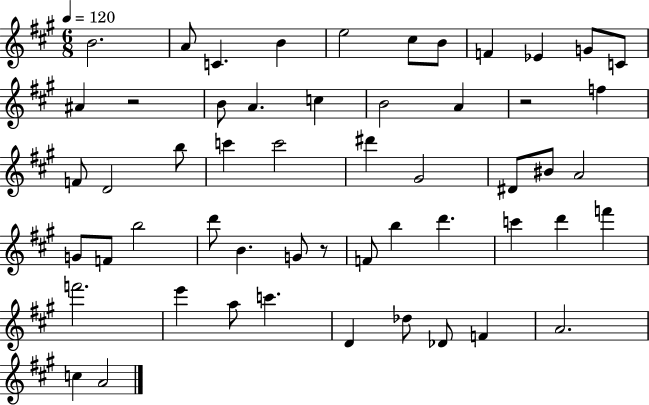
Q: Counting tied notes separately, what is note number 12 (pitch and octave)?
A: A#4